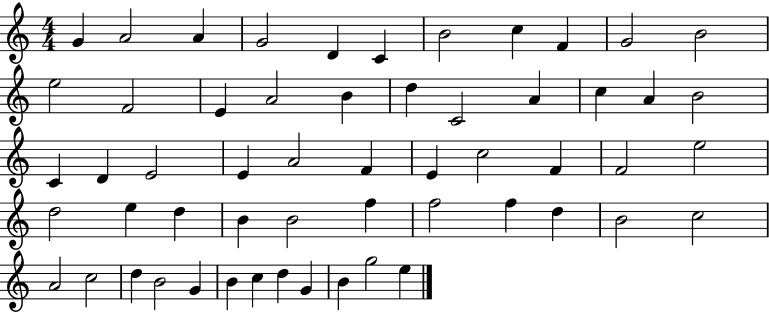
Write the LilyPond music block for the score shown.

{
  \clef treble
  \numericTimeSignature
  \time 4/4
  \key c \major
  g'4 a'2 a'4 | g'2 d'4 c'4 | b'2 c''4 f'4 | g'2 b'2 | \break e''2 f'2 | e'4 a'2 b'4 | d''4 c'2 a'4 | c''4 a'4 b'2 | \break c'4 d'4 e'2 | e'4 a'2 f'4 | e'4 c''2 f'4 | f'2 e''2 | \break d''2 e''4 d''4 | b'4 b'2 f''4 | f''2 f''4 d''4 | b'2 c''2 | \break a'2 c''2 | d''4 b'2 g'4 | b'4 c''4 d''4 g'4 | b'4 g''2 e''4 | \break \bar "|."
}